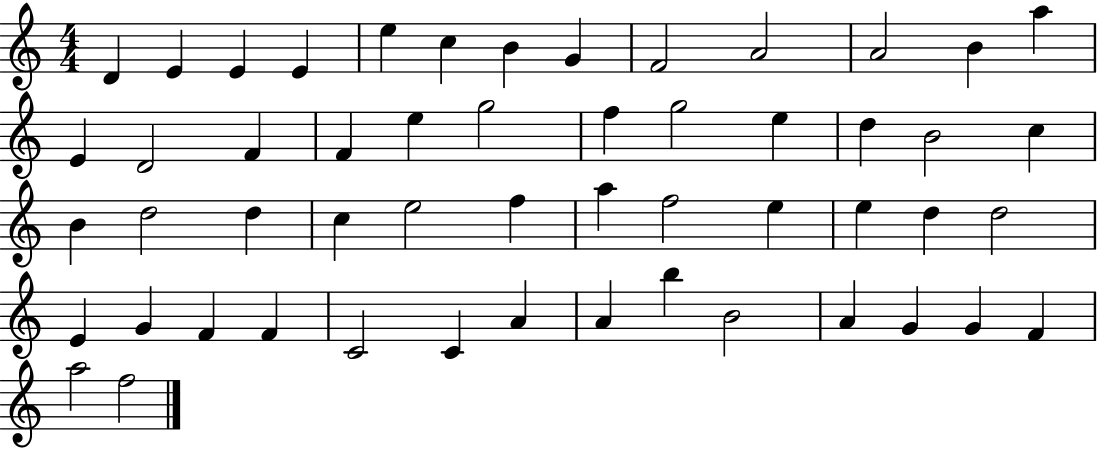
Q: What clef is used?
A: treble